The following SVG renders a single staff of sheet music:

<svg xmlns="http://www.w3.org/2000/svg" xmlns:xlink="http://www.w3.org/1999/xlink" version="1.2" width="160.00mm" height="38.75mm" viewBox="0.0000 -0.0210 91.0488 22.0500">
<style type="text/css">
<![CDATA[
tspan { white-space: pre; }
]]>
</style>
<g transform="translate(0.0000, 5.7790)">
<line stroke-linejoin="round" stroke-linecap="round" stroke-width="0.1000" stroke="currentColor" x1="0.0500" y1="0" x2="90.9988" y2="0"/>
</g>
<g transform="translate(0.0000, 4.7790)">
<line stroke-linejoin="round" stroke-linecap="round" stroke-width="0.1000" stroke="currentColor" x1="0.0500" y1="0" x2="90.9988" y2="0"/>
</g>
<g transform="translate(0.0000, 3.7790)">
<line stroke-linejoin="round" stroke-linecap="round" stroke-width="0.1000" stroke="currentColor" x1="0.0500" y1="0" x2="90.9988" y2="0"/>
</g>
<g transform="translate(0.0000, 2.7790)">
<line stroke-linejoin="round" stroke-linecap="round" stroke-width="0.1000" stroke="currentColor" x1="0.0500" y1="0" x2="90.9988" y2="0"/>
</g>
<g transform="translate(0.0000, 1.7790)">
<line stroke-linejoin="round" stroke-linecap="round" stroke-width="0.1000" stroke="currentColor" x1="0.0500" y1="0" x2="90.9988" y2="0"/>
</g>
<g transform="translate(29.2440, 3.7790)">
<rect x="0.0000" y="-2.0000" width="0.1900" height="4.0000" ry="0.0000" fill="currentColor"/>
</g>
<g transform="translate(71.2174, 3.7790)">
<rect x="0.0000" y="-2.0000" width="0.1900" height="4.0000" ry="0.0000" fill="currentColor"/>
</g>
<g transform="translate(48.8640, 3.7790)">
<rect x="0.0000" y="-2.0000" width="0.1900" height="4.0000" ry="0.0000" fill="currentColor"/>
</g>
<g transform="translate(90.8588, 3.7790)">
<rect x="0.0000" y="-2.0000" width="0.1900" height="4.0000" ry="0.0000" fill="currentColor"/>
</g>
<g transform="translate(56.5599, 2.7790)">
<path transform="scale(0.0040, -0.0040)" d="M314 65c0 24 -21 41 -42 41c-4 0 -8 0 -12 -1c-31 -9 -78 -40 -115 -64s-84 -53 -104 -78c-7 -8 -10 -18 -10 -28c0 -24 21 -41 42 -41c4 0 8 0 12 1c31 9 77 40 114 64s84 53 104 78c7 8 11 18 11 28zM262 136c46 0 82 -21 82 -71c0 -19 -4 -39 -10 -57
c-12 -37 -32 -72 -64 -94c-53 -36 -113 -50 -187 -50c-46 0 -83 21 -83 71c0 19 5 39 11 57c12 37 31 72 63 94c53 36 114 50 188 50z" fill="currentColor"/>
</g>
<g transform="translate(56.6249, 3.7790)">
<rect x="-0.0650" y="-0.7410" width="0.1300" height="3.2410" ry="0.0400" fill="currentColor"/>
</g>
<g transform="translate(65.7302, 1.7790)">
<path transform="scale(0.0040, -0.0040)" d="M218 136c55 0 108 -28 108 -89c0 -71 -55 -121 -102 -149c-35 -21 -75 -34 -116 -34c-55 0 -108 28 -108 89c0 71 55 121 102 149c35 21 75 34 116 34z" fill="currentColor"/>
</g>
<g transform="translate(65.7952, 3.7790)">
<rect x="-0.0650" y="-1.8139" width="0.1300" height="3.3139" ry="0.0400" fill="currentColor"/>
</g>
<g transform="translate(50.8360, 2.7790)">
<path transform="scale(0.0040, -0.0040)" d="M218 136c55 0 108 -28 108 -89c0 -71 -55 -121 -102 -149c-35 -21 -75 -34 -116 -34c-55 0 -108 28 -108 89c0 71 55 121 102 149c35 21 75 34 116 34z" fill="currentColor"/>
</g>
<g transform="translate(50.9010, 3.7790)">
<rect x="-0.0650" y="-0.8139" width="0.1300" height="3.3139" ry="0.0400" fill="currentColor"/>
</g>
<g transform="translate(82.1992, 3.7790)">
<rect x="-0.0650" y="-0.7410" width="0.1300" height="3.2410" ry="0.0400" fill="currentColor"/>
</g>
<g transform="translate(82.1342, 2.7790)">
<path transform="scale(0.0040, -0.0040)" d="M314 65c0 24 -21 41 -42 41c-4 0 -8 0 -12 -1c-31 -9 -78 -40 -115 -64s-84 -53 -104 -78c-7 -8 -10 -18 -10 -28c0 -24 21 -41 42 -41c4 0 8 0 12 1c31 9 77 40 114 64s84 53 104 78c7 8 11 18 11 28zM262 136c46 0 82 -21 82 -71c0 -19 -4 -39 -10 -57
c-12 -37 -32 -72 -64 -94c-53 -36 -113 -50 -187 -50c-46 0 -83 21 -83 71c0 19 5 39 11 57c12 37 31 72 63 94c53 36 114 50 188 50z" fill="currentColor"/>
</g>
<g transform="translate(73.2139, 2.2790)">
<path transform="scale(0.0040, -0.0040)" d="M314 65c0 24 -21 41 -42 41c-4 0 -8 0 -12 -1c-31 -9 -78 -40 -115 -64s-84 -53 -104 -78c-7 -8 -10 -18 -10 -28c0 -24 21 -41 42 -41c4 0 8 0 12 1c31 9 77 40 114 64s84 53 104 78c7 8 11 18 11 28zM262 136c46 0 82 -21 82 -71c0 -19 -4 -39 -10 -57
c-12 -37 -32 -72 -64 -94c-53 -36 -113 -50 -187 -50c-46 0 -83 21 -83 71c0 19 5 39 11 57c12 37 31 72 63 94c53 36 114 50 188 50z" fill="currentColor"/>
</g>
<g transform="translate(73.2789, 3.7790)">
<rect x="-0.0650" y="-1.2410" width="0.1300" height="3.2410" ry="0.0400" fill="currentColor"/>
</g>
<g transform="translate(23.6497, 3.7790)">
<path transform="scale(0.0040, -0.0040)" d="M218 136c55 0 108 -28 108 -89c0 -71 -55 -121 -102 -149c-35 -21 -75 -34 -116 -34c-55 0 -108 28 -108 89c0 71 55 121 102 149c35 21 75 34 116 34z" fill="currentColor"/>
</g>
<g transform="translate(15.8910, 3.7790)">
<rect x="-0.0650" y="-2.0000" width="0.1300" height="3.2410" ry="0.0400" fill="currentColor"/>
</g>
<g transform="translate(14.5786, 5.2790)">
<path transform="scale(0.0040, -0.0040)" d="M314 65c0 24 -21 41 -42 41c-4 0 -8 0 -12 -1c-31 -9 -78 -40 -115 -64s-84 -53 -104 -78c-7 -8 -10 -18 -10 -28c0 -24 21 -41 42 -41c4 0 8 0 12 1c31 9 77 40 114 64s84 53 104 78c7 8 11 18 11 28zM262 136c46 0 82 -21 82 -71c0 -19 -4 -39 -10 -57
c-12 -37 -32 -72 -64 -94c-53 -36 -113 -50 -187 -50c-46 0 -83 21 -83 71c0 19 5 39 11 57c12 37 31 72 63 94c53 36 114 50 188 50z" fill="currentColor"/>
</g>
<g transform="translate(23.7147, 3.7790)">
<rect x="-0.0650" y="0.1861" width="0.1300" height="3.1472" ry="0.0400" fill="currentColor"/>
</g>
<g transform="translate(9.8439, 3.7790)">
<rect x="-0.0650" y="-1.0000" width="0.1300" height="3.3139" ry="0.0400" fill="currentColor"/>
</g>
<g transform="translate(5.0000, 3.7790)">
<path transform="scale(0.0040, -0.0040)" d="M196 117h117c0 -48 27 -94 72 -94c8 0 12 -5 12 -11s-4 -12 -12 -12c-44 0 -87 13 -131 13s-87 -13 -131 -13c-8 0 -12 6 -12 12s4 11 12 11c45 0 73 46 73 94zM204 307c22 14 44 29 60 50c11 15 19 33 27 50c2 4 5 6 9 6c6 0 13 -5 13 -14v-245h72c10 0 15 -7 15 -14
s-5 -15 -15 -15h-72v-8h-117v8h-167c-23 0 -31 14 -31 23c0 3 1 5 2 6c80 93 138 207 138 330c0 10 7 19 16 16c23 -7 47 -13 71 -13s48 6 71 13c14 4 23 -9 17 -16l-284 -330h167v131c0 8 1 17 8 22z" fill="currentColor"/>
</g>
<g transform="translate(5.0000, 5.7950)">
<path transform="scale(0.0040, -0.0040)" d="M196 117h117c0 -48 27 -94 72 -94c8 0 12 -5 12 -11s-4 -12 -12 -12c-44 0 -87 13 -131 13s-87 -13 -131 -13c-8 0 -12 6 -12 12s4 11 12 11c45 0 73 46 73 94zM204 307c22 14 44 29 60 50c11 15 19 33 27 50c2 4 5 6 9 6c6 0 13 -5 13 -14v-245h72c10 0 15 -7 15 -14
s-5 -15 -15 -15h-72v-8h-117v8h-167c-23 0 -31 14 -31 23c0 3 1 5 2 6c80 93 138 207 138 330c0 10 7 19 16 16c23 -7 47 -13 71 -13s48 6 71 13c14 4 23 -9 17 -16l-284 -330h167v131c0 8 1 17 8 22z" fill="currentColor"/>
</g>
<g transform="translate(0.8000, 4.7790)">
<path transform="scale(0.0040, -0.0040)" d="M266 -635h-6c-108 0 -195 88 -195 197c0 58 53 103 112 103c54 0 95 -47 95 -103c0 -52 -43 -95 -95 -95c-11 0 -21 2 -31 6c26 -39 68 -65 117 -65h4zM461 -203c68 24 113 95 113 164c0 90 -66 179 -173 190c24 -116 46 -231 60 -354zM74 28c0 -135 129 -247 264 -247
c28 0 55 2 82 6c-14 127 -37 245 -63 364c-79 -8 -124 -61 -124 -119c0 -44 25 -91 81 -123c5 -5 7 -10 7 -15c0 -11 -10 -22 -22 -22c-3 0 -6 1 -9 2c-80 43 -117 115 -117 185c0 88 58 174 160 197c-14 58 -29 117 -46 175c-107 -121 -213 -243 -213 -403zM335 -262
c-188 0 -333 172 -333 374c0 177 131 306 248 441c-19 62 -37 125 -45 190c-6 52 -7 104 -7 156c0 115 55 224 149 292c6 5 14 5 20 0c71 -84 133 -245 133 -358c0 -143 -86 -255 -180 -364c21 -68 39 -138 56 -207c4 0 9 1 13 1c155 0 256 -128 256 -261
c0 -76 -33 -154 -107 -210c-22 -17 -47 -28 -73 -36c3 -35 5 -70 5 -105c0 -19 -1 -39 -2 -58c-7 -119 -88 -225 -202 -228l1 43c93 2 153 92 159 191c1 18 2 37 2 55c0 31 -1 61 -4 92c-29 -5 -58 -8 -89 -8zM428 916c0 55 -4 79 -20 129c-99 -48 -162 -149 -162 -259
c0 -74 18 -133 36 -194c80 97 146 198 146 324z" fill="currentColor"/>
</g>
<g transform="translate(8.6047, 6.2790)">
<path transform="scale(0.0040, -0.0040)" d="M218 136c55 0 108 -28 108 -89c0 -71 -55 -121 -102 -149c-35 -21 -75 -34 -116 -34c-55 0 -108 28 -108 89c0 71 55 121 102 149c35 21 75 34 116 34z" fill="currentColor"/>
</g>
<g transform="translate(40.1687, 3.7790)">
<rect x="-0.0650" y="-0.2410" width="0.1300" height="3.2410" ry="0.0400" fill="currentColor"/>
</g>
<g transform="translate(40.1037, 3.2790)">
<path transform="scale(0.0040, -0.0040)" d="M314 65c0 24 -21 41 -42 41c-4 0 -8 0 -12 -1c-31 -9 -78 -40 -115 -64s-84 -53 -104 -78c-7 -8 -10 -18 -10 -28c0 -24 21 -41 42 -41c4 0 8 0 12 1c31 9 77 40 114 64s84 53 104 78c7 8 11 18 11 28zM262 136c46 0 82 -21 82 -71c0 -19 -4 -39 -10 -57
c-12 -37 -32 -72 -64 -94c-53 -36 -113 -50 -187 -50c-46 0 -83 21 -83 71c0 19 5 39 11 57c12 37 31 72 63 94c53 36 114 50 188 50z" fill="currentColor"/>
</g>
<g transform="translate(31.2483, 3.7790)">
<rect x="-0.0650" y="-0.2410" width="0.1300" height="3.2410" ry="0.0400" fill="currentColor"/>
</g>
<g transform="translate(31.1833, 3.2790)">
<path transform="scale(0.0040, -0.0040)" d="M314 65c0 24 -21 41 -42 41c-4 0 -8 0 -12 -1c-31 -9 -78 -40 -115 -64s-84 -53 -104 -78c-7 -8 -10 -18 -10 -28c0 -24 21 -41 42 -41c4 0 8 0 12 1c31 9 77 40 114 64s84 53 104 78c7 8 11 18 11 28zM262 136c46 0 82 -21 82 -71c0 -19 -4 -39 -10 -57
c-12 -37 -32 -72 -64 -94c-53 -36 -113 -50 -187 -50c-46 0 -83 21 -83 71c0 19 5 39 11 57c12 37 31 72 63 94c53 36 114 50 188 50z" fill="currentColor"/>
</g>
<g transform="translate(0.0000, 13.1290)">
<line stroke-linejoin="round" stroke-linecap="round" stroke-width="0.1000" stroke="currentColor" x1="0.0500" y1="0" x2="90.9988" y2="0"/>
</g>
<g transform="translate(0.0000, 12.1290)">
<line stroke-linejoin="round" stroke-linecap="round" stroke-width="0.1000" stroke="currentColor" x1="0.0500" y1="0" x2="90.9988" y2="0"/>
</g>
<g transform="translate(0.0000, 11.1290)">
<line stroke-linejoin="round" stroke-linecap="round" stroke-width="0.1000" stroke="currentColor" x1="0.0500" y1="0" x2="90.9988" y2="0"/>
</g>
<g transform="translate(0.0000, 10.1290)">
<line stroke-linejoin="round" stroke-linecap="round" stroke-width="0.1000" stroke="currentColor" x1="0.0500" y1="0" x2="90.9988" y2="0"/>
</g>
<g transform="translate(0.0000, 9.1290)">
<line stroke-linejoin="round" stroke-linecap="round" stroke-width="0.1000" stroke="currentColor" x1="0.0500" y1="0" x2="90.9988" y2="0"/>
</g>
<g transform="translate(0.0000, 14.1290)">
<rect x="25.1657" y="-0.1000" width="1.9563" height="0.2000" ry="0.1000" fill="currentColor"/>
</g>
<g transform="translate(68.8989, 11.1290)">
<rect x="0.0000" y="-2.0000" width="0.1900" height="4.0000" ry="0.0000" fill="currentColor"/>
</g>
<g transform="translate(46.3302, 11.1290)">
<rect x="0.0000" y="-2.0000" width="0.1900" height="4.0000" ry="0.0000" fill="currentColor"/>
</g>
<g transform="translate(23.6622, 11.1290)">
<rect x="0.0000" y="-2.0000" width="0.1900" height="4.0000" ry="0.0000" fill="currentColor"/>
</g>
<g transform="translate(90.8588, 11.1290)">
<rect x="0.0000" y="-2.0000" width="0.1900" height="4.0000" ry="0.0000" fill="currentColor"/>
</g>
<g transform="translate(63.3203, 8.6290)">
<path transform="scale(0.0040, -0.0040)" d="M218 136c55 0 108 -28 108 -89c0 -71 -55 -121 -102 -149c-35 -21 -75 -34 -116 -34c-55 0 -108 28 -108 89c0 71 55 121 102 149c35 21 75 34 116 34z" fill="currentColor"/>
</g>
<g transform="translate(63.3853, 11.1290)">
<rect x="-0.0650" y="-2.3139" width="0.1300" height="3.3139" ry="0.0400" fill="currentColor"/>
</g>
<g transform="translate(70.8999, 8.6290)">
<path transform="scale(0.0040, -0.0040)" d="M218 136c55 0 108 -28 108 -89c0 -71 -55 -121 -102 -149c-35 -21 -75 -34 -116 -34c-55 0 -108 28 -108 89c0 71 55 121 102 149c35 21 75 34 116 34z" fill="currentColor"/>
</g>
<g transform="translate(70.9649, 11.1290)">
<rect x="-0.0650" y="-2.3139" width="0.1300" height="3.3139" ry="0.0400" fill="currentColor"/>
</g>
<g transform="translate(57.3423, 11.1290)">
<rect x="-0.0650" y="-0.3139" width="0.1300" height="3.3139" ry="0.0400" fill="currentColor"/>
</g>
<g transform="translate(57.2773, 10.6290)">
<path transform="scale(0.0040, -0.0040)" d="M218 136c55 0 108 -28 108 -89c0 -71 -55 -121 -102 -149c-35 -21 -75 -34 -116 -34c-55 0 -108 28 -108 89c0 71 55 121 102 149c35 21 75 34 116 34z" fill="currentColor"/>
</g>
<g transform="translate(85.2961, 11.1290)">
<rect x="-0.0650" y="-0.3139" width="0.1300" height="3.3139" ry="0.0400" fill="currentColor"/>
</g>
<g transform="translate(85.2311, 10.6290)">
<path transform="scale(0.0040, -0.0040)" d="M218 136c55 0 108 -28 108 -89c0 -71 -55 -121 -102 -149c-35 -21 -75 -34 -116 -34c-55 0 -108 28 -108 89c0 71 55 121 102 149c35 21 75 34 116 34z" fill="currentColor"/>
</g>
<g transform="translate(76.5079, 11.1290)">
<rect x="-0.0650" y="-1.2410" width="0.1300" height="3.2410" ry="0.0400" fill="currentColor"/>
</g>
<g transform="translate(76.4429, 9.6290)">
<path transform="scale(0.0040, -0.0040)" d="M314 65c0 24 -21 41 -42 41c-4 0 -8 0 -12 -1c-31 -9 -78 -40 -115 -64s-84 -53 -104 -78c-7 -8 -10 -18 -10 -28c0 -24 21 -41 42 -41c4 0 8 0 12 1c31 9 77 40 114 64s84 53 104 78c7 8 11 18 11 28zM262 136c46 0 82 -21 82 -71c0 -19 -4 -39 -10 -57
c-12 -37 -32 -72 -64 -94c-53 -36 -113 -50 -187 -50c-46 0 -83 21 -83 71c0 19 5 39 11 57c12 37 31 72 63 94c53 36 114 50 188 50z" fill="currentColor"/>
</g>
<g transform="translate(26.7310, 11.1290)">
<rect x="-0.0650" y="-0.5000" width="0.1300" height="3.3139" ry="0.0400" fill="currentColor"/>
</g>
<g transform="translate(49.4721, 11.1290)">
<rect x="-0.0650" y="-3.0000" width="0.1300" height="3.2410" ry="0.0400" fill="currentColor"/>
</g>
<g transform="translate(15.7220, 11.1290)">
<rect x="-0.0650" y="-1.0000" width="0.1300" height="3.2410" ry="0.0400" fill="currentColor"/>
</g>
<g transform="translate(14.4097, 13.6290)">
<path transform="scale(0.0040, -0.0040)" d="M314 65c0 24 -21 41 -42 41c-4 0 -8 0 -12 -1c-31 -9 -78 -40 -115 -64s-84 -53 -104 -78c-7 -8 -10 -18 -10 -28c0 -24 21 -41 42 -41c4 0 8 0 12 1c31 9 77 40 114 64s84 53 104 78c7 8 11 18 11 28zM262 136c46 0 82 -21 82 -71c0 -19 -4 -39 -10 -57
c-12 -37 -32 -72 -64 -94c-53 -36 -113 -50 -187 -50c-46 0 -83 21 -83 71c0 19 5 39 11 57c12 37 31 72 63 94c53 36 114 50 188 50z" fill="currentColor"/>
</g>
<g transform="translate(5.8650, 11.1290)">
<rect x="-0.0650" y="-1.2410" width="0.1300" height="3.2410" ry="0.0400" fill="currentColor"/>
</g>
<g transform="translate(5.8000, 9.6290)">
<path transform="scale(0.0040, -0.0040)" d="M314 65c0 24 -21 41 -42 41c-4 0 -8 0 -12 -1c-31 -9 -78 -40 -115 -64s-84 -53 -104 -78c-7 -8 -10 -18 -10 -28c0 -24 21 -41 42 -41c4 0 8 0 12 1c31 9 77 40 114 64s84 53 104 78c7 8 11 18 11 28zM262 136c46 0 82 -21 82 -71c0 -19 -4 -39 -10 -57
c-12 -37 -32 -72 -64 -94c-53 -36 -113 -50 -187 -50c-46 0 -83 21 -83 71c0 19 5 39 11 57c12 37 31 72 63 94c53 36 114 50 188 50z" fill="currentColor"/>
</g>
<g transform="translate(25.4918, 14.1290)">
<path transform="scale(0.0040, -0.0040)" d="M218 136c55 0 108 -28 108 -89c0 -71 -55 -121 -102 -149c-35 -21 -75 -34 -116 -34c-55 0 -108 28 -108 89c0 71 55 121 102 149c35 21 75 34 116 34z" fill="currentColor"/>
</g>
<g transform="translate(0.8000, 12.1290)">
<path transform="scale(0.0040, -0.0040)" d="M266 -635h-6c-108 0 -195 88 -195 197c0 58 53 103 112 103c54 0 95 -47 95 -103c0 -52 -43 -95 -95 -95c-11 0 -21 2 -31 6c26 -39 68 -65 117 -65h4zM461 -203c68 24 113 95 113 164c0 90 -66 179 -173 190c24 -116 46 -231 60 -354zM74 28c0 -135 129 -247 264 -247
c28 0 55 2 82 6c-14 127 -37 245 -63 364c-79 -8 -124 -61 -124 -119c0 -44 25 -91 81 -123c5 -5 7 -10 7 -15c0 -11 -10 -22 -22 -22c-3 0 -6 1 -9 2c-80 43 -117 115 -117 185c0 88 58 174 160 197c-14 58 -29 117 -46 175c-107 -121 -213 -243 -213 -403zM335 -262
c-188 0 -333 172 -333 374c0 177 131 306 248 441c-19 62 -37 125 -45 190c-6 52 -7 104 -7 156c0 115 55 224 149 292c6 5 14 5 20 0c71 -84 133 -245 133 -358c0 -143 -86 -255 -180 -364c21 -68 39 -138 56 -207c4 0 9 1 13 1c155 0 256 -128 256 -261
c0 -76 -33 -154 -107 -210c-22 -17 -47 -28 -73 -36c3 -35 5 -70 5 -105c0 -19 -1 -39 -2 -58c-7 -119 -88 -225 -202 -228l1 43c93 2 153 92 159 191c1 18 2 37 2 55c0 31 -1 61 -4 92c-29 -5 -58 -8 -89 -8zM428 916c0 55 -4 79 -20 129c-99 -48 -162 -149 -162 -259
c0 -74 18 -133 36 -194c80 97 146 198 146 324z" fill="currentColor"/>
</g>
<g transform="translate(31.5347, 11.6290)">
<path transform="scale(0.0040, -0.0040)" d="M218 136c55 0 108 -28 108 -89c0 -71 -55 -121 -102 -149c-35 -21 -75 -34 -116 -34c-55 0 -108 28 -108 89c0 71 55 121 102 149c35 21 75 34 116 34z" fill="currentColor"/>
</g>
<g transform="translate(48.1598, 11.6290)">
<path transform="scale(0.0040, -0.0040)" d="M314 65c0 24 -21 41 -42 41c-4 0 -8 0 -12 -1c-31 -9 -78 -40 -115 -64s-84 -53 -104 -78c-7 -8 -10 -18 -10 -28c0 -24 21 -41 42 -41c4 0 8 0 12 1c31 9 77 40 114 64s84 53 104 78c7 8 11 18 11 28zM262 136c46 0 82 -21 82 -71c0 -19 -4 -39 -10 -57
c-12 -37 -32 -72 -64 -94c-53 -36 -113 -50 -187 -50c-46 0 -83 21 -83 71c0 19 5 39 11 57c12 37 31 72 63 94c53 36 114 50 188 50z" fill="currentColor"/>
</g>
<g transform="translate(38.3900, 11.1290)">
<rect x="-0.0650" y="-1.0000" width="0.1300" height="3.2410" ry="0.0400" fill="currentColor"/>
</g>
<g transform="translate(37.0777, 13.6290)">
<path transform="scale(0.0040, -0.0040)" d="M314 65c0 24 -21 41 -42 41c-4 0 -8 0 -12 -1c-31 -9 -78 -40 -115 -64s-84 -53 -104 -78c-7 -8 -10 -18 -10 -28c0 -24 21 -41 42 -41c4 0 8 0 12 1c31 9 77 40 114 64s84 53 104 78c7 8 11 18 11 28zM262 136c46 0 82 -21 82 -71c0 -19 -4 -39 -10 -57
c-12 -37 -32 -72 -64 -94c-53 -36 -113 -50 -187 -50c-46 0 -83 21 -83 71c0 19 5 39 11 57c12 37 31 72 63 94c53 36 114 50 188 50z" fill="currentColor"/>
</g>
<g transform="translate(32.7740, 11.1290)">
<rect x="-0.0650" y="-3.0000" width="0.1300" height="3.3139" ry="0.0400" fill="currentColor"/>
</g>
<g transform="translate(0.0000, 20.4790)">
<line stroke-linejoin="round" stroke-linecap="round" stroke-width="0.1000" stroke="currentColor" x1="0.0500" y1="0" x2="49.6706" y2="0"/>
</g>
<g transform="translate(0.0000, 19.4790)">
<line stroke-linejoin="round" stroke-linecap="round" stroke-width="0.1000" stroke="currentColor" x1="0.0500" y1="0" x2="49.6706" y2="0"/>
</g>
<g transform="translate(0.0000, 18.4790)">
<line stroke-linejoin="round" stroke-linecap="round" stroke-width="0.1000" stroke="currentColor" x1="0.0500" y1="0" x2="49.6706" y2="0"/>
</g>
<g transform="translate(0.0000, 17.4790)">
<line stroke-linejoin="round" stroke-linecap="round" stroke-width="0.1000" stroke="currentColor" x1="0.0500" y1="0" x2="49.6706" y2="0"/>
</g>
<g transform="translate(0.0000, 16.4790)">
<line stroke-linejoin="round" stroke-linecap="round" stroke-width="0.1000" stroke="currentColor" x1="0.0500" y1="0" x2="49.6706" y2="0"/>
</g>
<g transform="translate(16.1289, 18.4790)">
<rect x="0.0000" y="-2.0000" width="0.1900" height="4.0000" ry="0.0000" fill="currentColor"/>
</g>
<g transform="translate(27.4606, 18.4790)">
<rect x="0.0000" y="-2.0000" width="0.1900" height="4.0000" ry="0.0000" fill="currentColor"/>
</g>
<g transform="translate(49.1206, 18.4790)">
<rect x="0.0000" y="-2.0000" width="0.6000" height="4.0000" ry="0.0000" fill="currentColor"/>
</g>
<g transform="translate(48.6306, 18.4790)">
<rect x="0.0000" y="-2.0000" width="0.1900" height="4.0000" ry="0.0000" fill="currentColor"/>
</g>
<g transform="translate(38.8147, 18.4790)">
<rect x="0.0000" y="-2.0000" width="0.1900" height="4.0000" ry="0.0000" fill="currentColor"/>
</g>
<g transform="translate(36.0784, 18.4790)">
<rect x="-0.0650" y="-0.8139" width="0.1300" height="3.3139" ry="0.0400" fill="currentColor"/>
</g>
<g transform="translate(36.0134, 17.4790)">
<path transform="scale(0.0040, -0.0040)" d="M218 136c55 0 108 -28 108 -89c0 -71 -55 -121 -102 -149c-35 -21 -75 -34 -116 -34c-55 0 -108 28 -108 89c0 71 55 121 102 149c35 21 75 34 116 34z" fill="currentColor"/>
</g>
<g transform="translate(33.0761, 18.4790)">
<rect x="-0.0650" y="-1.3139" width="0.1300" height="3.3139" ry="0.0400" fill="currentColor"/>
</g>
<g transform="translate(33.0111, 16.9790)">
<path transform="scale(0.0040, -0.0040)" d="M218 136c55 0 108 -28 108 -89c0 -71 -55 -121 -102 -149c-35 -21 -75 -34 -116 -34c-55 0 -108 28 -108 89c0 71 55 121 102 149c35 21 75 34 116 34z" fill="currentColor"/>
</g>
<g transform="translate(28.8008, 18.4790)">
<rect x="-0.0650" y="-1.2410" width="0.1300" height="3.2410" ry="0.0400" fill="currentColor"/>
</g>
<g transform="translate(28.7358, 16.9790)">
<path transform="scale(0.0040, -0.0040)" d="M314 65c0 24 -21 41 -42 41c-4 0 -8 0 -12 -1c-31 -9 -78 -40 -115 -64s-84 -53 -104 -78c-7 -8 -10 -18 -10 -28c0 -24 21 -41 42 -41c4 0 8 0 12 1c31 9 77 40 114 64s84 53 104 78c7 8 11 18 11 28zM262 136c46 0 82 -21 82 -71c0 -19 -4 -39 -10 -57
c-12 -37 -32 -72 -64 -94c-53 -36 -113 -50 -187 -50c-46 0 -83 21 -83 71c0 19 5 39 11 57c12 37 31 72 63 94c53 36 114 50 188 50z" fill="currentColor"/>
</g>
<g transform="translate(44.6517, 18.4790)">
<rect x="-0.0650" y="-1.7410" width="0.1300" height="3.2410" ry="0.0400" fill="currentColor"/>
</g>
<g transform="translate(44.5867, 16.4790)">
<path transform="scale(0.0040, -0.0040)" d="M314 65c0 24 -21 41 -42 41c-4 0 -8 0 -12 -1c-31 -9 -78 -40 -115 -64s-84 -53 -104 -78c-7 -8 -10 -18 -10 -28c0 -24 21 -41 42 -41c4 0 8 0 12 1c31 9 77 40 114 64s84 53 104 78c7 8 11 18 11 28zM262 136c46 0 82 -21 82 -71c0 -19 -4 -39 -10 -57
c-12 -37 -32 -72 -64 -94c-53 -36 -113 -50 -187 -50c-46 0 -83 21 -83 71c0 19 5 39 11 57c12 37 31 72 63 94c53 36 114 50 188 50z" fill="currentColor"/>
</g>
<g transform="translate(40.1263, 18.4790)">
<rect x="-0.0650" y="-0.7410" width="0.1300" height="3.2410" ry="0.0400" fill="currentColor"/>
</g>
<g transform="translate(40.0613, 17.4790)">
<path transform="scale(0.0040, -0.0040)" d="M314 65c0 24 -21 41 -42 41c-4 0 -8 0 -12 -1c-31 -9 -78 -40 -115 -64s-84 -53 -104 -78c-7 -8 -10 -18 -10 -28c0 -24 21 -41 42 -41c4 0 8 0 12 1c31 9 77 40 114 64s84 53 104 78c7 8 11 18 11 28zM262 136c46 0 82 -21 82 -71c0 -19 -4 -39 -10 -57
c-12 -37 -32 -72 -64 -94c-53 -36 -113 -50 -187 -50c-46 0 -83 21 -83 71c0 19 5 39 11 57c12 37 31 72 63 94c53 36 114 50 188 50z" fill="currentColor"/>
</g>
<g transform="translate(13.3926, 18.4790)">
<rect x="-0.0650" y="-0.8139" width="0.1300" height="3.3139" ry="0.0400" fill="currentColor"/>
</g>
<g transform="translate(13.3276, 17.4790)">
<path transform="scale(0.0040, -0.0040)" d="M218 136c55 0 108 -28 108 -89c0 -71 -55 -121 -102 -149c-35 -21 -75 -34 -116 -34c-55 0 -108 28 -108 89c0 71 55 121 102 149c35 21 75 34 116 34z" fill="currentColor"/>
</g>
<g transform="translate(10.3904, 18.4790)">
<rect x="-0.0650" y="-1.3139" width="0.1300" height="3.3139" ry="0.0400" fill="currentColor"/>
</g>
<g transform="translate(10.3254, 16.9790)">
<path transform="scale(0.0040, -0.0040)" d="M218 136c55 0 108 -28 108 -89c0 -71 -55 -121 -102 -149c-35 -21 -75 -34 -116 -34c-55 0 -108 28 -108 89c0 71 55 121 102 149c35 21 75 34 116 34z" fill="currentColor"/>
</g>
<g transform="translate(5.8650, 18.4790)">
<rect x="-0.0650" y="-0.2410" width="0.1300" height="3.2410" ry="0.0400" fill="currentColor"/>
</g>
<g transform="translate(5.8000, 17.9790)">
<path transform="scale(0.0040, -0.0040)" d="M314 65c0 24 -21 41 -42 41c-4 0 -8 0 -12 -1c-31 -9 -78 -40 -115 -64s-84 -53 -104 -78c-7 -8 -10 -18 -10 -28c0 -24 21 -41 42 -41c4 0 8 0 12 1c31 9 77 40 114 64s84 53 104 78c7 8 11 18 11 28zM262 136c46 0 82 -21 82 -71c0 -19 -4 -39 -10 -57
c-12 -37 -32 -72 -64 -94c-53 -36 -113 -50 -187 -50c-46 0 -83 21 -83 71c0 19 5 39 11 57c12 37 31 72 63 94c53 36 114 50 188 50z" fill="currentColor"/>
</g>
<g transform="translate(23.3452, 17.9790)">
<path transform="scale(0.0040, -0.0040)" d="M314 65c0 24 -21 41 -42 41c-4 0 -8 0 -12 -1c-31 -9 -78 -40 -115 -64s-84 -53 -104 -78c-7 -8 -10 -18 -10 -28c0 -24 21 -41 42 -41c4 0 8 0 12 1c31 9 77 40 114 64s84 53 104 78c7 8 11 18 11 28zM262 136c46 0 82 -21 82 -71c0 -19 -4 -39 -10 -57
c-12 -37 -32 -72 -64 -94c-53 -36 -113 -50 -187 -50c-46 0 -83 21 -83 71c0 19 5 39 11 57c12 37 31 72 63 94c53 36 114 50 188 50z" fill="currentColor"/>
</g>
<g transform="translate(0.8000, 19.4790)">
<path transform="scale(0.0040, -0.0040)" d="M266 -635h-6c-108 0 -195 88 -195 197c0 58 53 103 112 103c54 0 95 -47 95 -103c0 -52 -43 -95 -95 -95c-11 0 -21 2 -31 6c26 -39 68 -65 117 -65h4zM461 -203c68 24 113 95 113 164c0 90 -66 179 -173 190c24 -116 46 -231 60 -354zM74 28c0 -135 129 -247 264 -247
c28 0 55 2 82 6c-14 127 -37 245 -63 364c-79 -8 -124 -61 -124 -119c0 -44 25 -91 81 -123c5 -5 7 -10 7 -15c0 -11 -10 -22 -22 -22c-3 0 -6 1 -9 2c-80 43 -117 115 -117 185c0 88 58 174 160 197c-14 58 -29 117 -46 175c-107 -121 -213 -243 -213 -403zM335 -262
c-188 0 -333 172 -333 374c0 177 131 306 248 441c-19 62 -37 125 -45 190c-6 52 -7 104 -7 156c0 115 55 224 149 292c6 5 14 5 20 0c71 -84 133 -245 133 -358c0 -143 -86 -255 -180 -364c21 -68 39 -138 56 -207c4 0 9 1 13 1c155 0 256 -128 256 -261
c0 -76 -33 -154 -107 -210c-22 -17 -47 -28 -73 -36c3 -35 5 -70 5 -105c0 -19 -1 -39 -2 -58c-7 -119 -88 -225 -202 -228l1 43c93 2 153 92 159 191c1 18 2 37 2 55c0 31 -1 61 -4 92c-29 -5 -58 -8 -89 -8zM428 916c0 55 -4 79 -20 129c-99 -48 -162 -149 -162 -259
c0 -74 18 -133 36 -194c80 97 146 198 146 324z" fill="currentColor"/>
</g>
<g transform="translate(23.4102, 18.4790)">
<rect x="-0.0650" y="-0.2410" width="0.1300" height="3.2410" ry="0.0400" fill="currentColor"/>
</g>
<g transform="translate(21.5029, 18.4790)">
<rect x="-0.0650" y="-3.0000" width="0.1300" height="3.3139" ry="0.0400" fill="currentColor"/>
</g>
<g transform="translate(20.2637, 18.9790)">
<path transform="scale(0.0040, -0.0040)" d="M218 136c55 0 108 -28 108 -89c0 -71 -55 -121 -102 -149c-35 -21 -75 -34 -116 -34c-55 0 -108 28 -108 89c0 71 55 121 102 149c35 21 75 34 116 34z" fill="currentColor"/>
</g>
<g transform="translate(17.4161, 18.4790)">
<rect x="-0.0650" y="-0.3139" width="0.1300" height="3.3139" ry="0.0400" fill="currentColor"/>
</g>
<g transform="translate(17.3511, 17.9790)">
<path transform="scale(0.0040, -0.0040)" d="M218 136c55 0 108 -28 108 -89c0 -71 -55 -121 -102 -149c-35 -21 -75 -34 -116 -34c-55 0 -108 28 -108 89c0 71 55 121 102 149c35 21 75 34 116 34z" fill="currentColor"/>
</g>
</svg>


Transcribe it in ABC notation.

X:1
T:
M:4/4
L:1/8
K:C
D2 F4 B2 | c4 c4 | d2 d4 f2 | e4 d4 |
e4 D4 | C2 A2 D4 | A4 c2 g2 | g2 e4 c2 |
c4 e2 d2 | c2 A2 c4 | e4 e2 d2 | d4 f4 |]